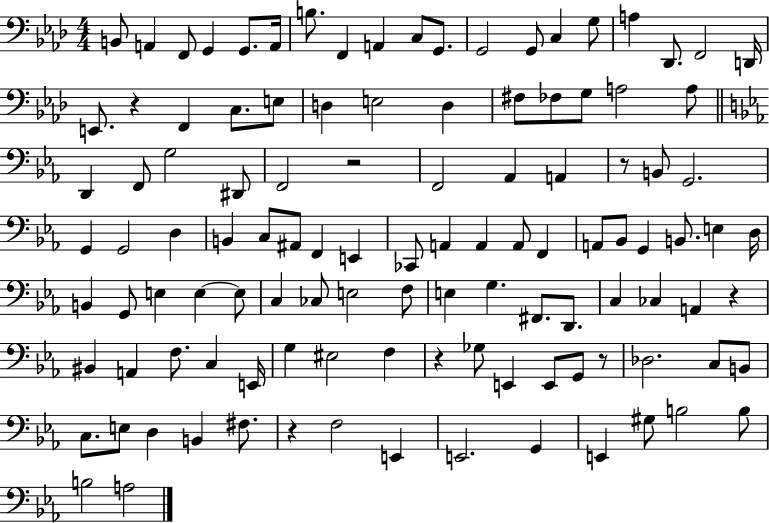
{
  \clef bass
  \numericTimeSignature
  \time 4/4
  \key aes \major
  b,8 a,4 f,8 g,4 g,8. a,16 | b8. f,4 a,4 c8 g,8. | g,2 g,8 c4 g8 | a4 des,8. f,2 d,16 | \break e,8. r4 f,4 c8. e8 | d4 e2 d4 | fis8 fes8 g8 a2 a8 | \bar "||" \break \key ees \major d,4 f,8 g2 dis,8 | f,2 r2 | f,2 aes,4 a,4 | r8 b,8 g,2. | \break g,4 g,2 d4 | b,4 c8 ais,8 f,4 e,4 | ces,8 a,4 a,4 a,8 f,4 | a,8 bes,8 g,4 b,8. e4 d16 | \break b,4 g,8 e4 e4~ e8 | c4 ces8 e2 f8 | e4 g4. fis,8. d,8. | c4 ces4 a,4 r4 | \break bis,4 a,4 f8. c4 e,16 | g4 eis2 f4 | r4 ges8 e,4 e,8 g,8 r8 | des2. c8 b,8 | \break c8. e8 d4 b,4 fis8. | r4 f2 e,4 | e,2. g,4 | e,4 gis8 b2 b8 | \break b2 a2 | \bar "|."
}